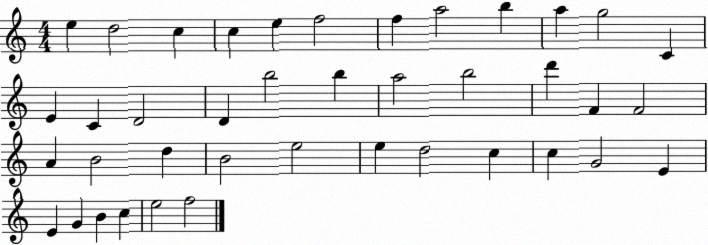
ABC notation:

X:1
T:
M:4/4
L:1/8
K:C
e2 d4 c2 | c2 e2 f4 | f2 a4 b2 | a2 g4 C2 |
E2 C2 D4 | D2 b4 b2 | a4 b4 | d'2 F2 F4 |
A2 B4 d2 | B4 e4 | e2 d4 c2 | c2 G4 E2 |
E2 G2 B2 c2 | e4 f4 |]